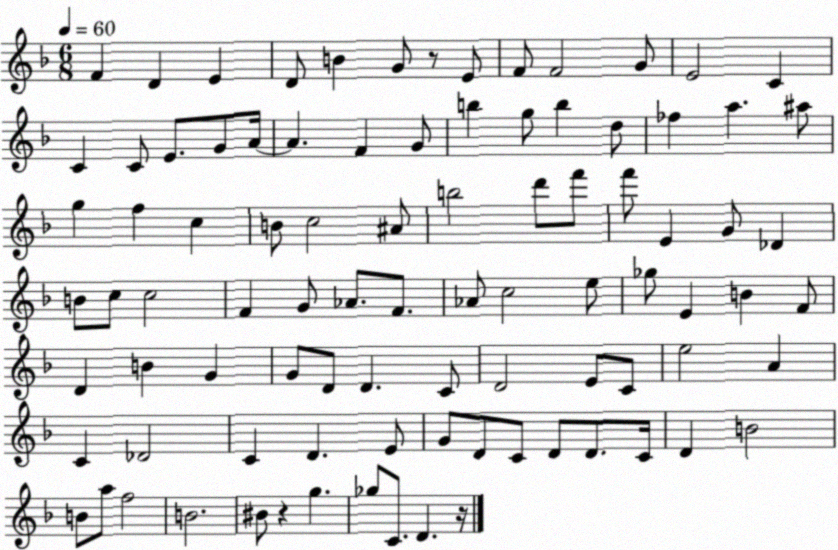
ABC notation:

X:1
T:
M:6/8
L:1/8
Q:1/4=60
K:F
F2 D2 E2 | D =B2 G z E | F F4 G | E4 C2 |
C2 C E3/2 G A/2- | A3 F2 G | =b2 g =b2 d | _f2 a3 ^a |
g2 f2 c2 | =B c4 ^A | =b4 d' f' | f' E2 G _D2 |
=B c c4 | F2 G _A3/2 F3/2 | _A c4 e | _g E2 =B2 F |
D2 =B2 G2 | G D D3 C | D4 E C | e4 A2 |
C2 _D4 | C2 D3 E | G D C D D3/2 C/2 | D2 =B4 |
=B a f4 | =B6 | ^B z2 g3 | _g C3/2 D3 z/2 |]